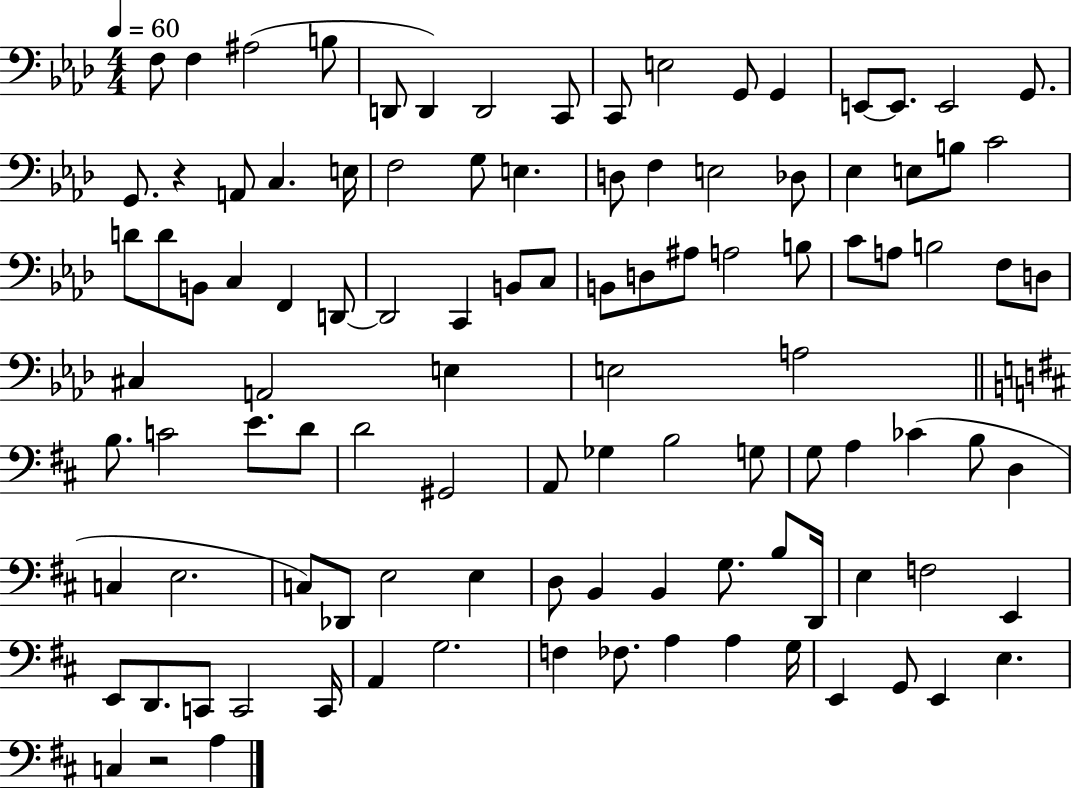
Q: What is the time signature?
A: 4/4